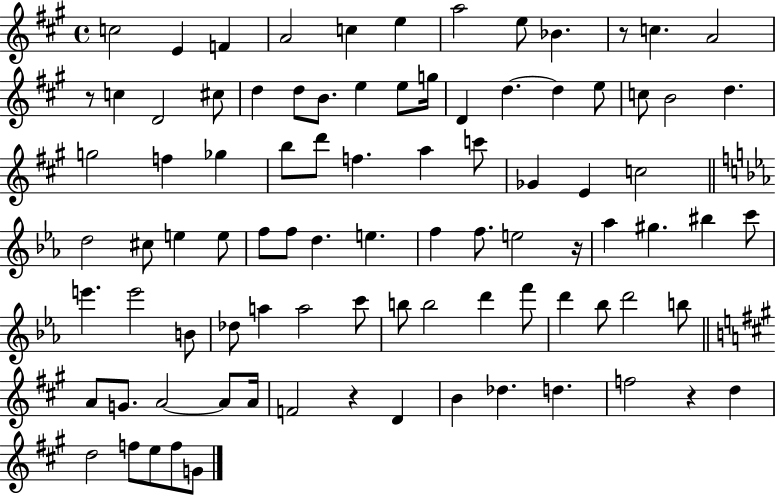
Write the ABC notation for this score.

X:1
T:
M:C
L:1/8
K:A
=c4 E2 =F2 | A4 =c2 e2 | a4 e _B3 | z =c3 A4 |
z =c2 D4 ^c | d2 d B3/2 e2 e =g/2 | D2 d3- d2 e | =c B4 d3 |
=g4 =f2 _g2 | b d' =f3 a2 =c' | _G2 E2 =c4 ||
K:Eb
d4 ^c =e2 =e | f f d3 =e3 | f2 f3/2 =e4 z/2 | a2 ^g3 ^b2 c' |
=e'3 =e'4 =B | _d =a2 =a4 c' | =b =b4 d'2 f' | d'2 b d'4 =b ||
K:A
A =G3/2 A4- A A/2 | =F4 z2 D2 | B2 _d3 =d3 | =f4 z2 d2 |
d4 =f e =f =G |]